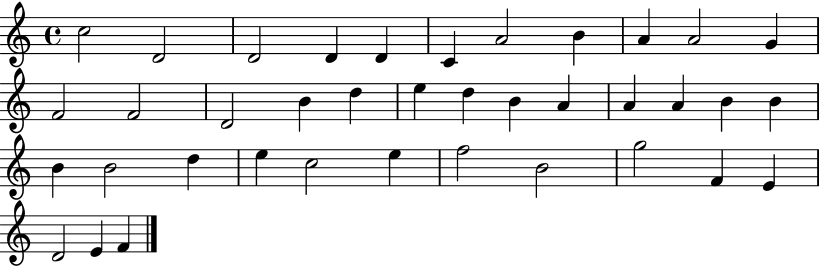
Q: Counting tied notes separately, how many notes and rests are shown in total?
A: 38